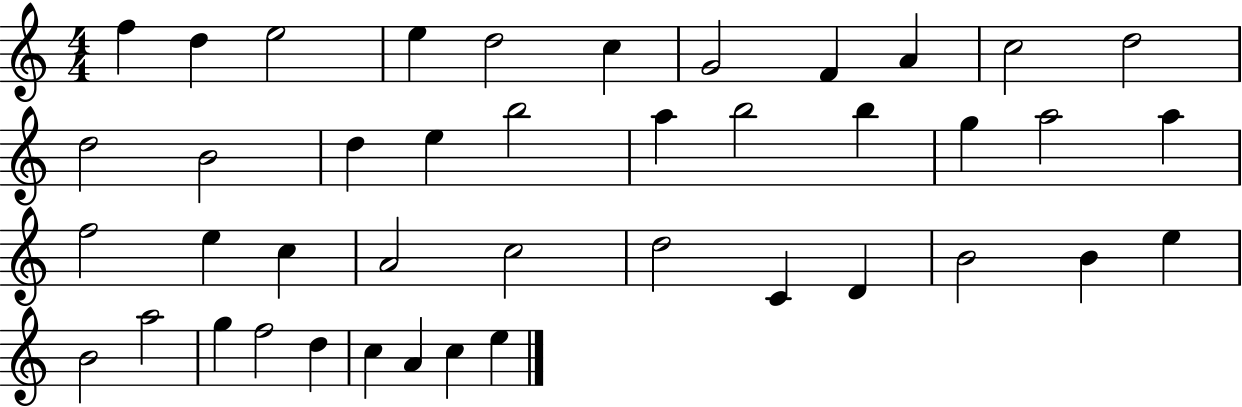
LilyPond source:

{
  \clef treble
  \numericTimeSignature
  \time 4/4
  \key c \major
  f''4 d''4 e''2 | e''4 d''2 c''4 | g'2 f'4 a'4 | c''2 d''2 | \break d''2 b'2 | d''4 e''4 b''2 | a''4 b''2 b''4 | g''4 a''2 a''4 | \break f''2 e''4 c''4 | a'2 c''2 | d''2 c'4 d'4 | b'2 b'4 e''4 | \break b'2 a''2 | g''4 f''2 d''4 | c''4 a'4 c''4 e''4 | \bar "|."
}